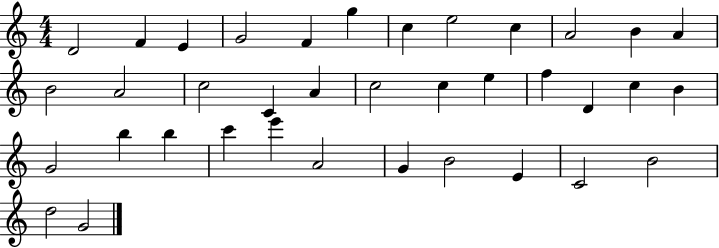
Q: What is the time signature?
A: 4/4